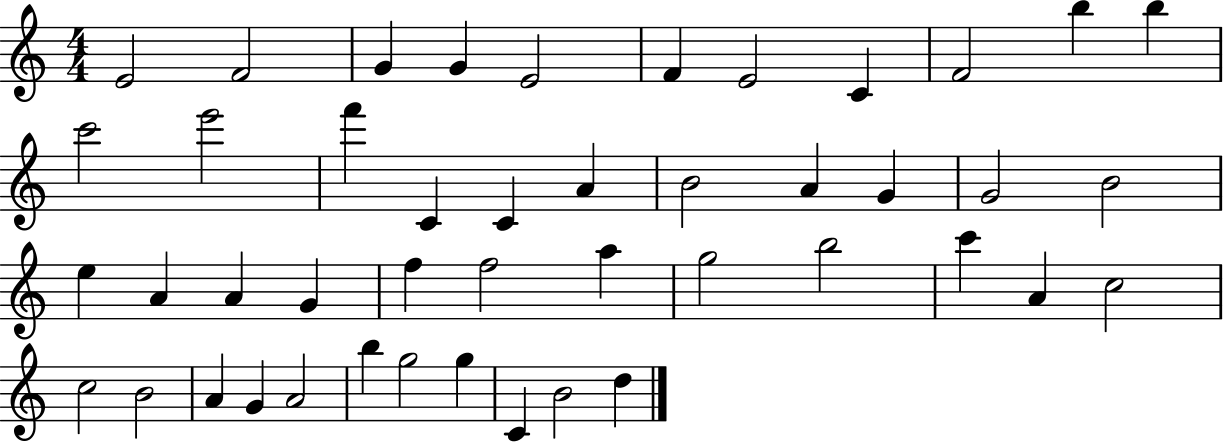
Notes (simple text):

E4/h F4/h G4/q G4/q E4/h F4/q E4/h C4/q F4/h B5/q B5/q C6/h E6/h F6/q C4/q C4/q A4/q B4/h A4/q G4/q G4/h B4/h E5/q A4/q A4/q G4/q F5/q F5/h A5/q G5/h B5/h C6/q A4/q C5/h C5/h B4/h A4/q G4/q A4/h B5/q G5/h G5/q C4/q B4/h D5/q